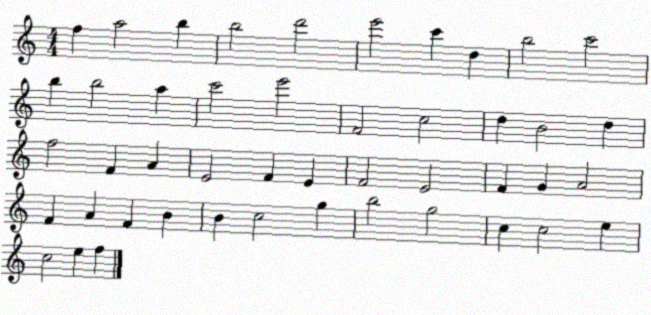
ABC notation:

X:1
T:
M:4/4
L:1/8
K:C
f2 a4 b2 | b4 d'4 | e'4 c'2 d2 | b4 c'4 |
b2 b4 a2 | c'4 e'4 | F4 c4 | d2 B4 d2 |
f4 F2 A2 | E4 F2 E2 | F4 E4 | F2 G2 A4 |
F2 A2 F2 B2 | B2 c4 g2 | b4 g4 | c2 c4 e2 |
c4 e2 f2 |]